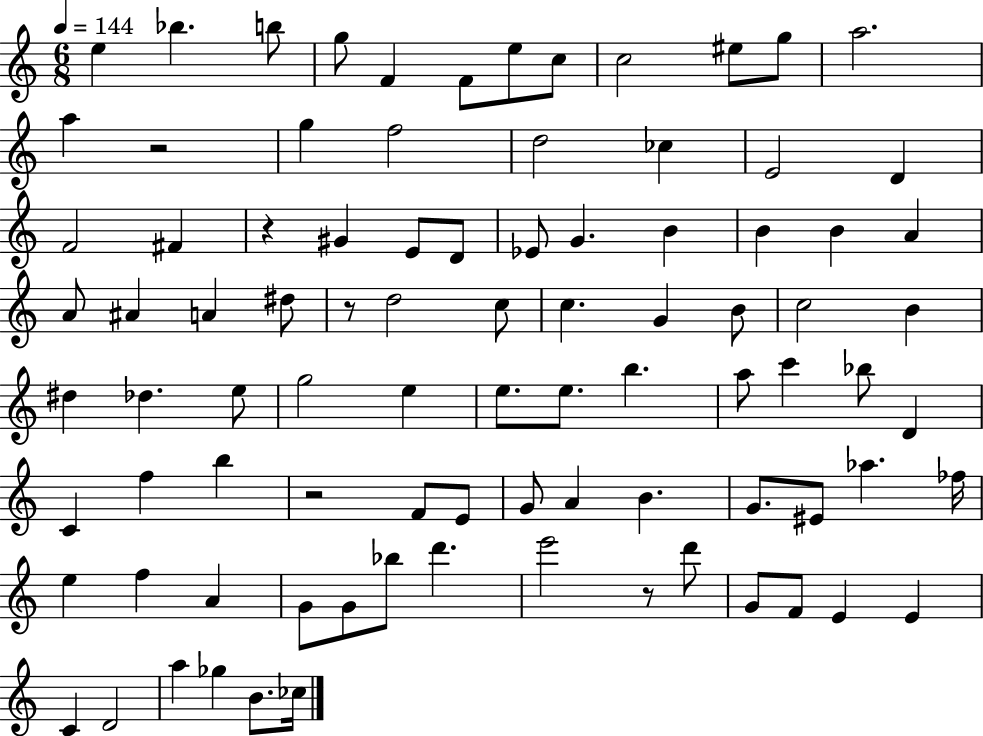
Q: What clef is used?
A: treble